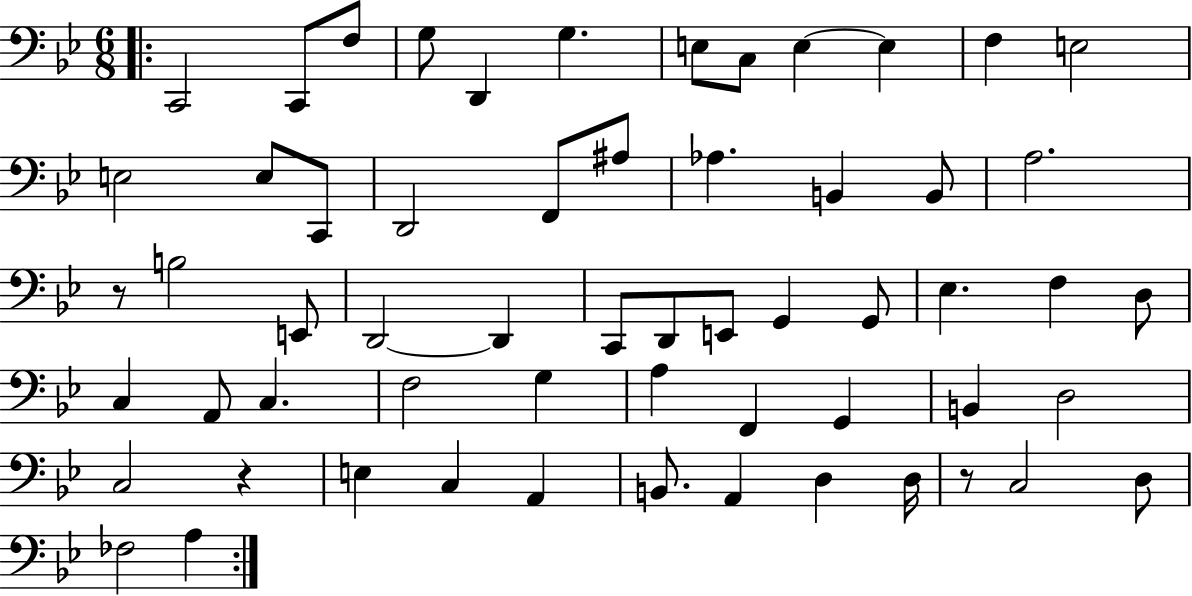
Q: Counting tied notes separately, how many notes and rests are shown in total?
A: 59